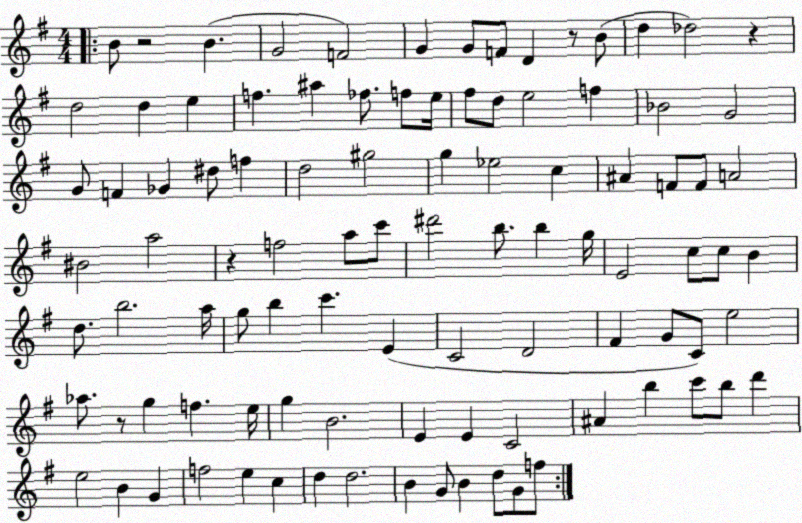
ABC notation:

X:1
T:
M:4/4
L:1/8
K:G
|: B z4 (B3 | G4 =F4) | G2 G =F D2 z (B | d2 _d4) z2 |
d4 d2 e2 | =f3 ^a2 _f3/2 =f e/2 | f d e4 =f2 | _B4 G4 |
G =F2 _G2 ^d =f2 | d4 ^g4 | g2 _e4 c2 | ^A2 =F =F =A4 |
^B4 a4 | z2 =f4 a c' | ^d'4 b3/2 b2 g/2 | E4 c c B2 |
d3/2 b6 a/2 | g b2 c'3 (E2 | C4 D4 | F2 G C) e4 |
_a3/2 z g2 =f3 e/2 | g2 B6 | E2 E2 C4 | ^A2 b2 c' b d'2 |
e4 B2 G2 | =f4 e2 c2 | d2 d6 | B2 G B2 d G =f :|